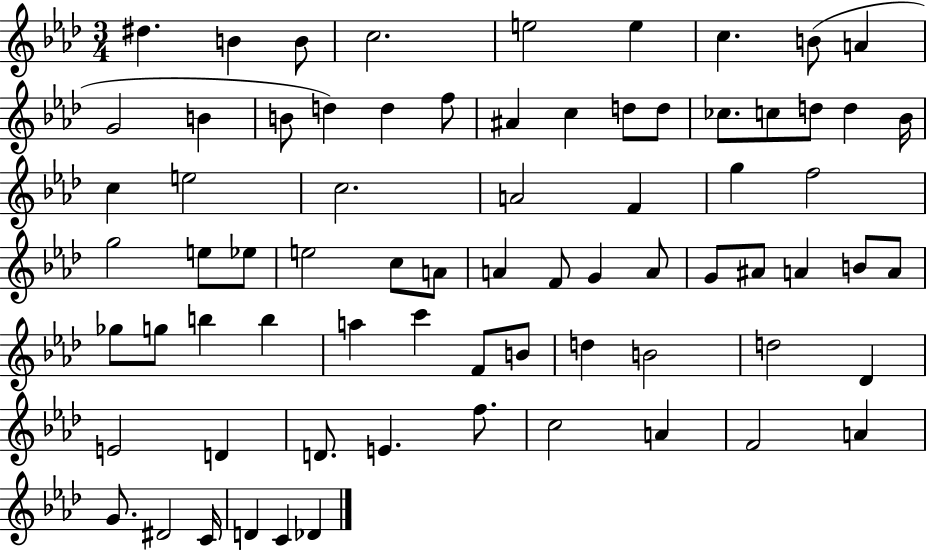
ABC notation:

X:1
T:
M:3/4
L:1/8
K:Ab
^d3 =B2 =B | c6 | =e4 =e2 | c3 (=B =A2 |
G4 =B2 | =B =d2) =d2 f | ^A2 c2 =d =d | _c3/2 =c =d =d2 B/2 |
c2 =e4 | c6 | =A4 F2 | g2 f4 |
g4 =e _e | =e4 c =A | =A2 F G2 =A | G ^A =A2 =B =A |
_g =g =b2 =b2 | =a2 c'2 F =B | =d2 =B4 | =d4 _D2 |
=E4 =D2 | =D3/2 =E3 f3/2 | c4 =A2 | F4 =A2 |
G3/2 ^D4 C/2 | =D2 C2 _D2 |]